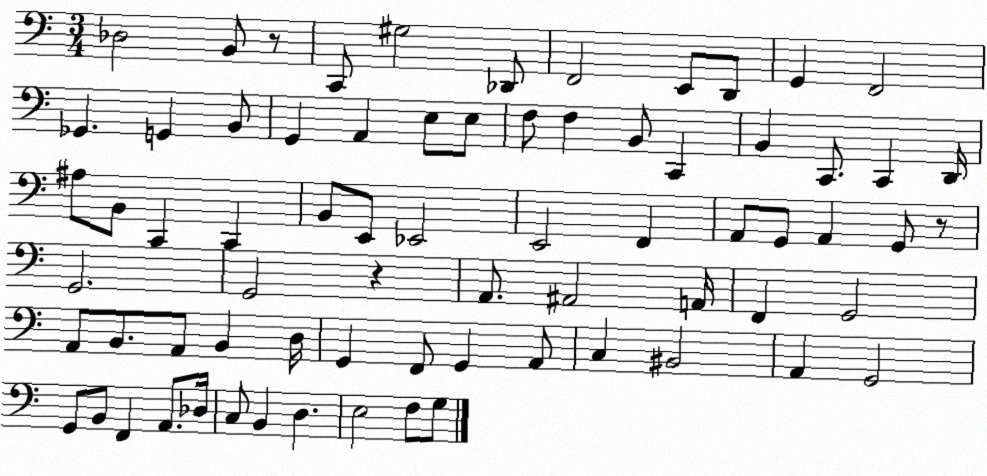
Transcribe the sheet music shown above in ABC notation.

X:1
T:
M:3/4
L:1/8
K:C clef=bass
_D,4 B,, z | C,, ^G,4 _D,, | F,,4 E,, D,, | G,,2 F,,4 |
_G,,3 =G,,2 B,, | G,,2 A,,2 E, E, | F, F,2 B,, C,,2 | B,,2 C,,3/2 C,,2 D,,/2 |
^A, B,, C,,2 C,,2 | B,, E,, _E,,4 | E,,4 F,,2 | A,, G,, A,,2 G,, z |
G,,6 | G,,4 z2 | A,,3/2 ^A,,4 =A,,/2 | F,,2 G,,4 |
A,, B,,3/2 A,, B,,2 D,/2 | G,,2 F,, G,,2 A,, | C,2 ^B,,4 | A,,2 G,,4 |
G,, B,, F,,2 A,,3/2 _D,/2 | C, B,,2 D,3 | E,4 F, G, |]